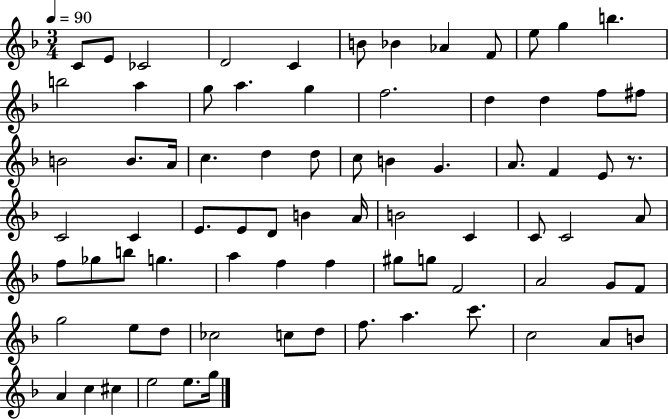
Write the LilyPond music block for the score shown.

{
  \clef treble
  \numericTimeSignature
  \time 3/4
  \key f \major
  \tempo 4 = 90
  c'8 e'8 ces'2 | d'2 c'4 | b'8 bes'4 aes'4 f'8 | e''8 g''4 b''4. | \break b''2 a''4 | g''8 a''4. g''4 | f''2. | d''4 d''4 f''8 fis''8 | \break b'2 b'8. a'16 | c''4. d''4 d''8 | c''8 b'4 g'4. | a'8. f'4 e'8 r8. | \break c'2 c'4 | e'8. e'8 d'8 b'4 a'16 | b'2 c'4 | c'8 c'2 a'8 | \break f''8 ges''8 b''8 g''4. | a''4 f''4 f''4 | gis''8 g''8 f'2 | a'2 g'8 f'8 | \break g''2 e''8 d''8 | ces''2 c''8 d''8 | f''8. a''4. c'''8. | c''2 a'8 b'8 | \break a'4 c''4 cis''4 | e''2 e''8. g''16 | \bar "|."
}